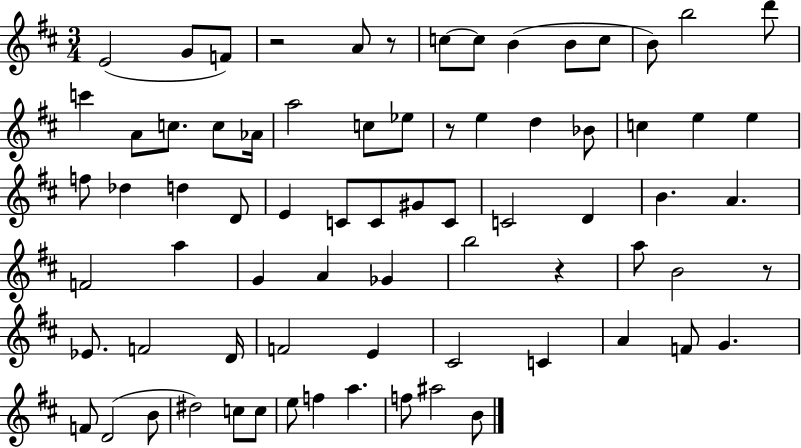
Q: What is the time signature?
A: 3/4